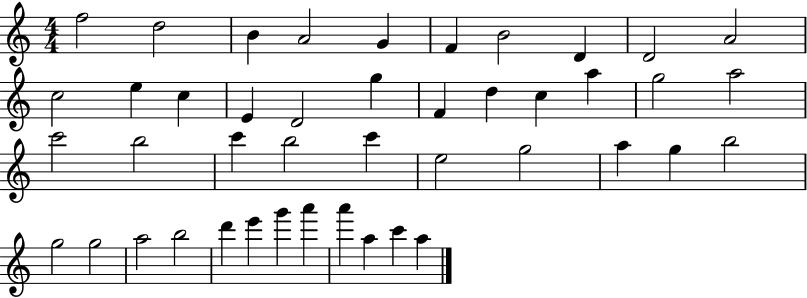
{
  \clef treble
  \numericTimeSignature
  \time 4/4
  \key c \major
  f''2 d''2 | b'4 a'2 g'4 | f'4 b'2 d'4 | d'2 a'2 | \break c''2 e''4 c''4 | e'4 d'2 g''4 | f'4 d''4 c''4 a''4 | g''2 a''2 | \break c'''2 b''2 | c'''4 b''2 c'''4 | e''2 g''2 | a''4 g''4 b''2 | \break g''2 g''2 | a''2 b''2 | d'''4 e'''4 g'''4 a'''4 | a'''4 a''4 c'''4 a''4 | \break \bar "|."
}